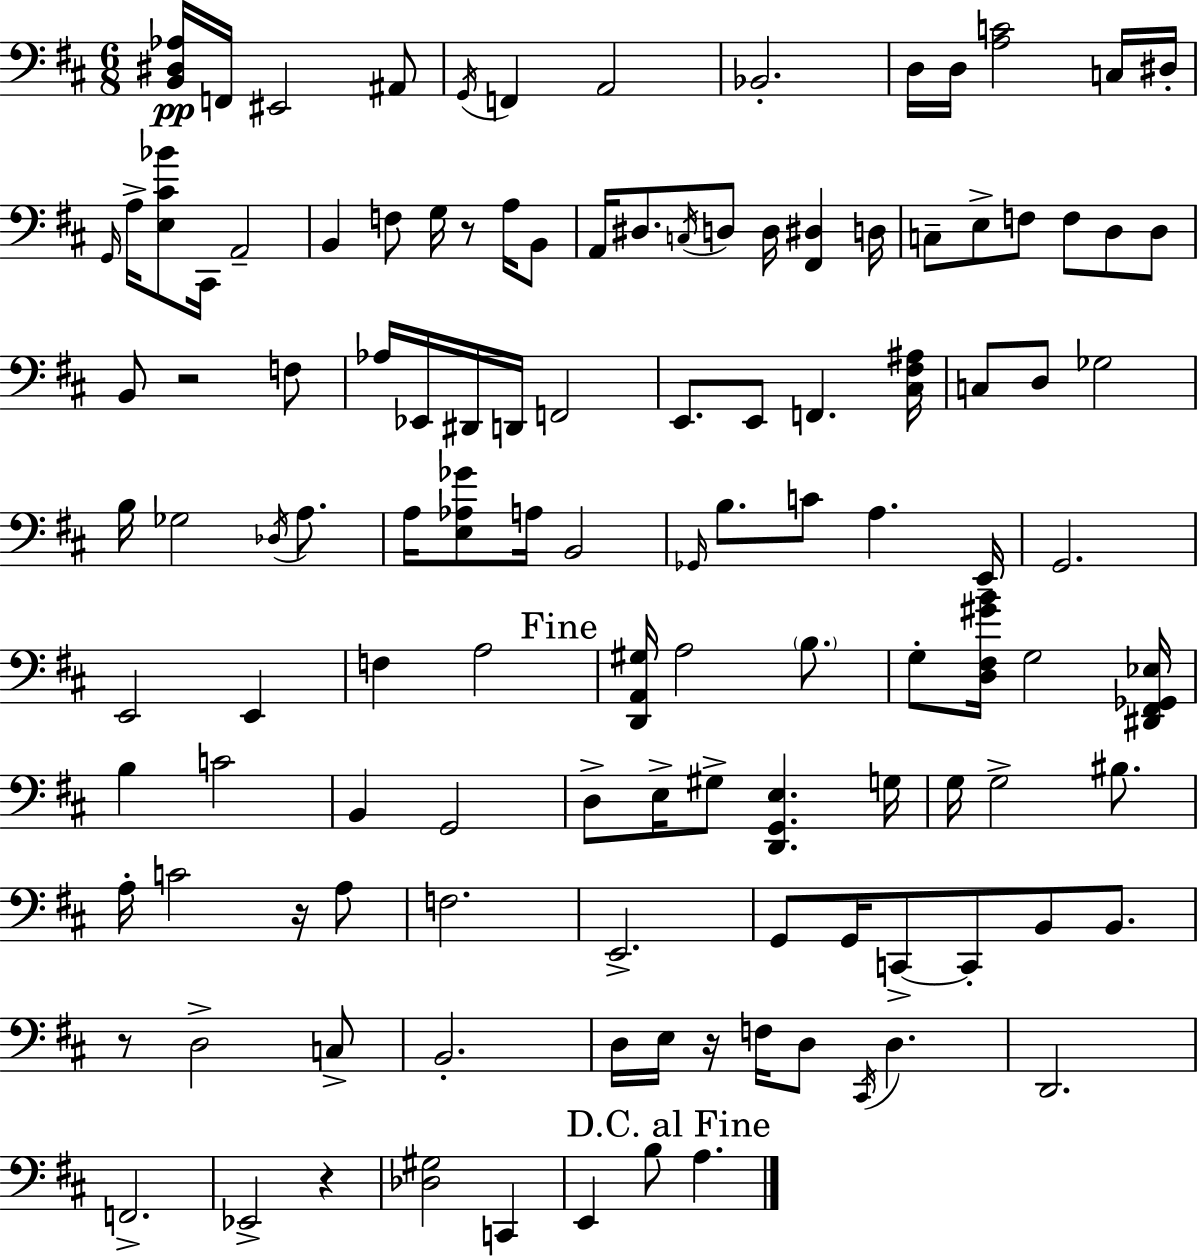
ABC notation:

X:1
T:
M:6/8
L:1/8
K:D clef=bass
!pp![B,,^D,_A,]/2 =F,,/2 ^E,,4 ^A,, | {/G,,/2} =F,,2 A,,4 | ._B,,6 | D,/2 D,/2 [A,=C]4 =C,/2 .^D,/2 |
{G,,/2} !accent!A,/2 [E,C_B] C,,/2 !tenuto!A,,4 | B,,2 =F, G,/2 z A,/2 B,, | A,,/2 ^D,3/2 {/=C,/2} =D, =D,/2 [F,,^D,]2 =D,/2 | !tenuto!=C, !accent!E, =F, =F, D, D, |
B,, z4 =F, | _A,/2 _E,,/2 ^D,,/2 =D,,/2 =F,,4 | E,,3/2 E,, =F,,3 [C,^F,^A,]/2 | =C, D, _G,4 |
B,/2 _G,4 {/_D,/2} A,3/2 | A,/2 [E,_A,_G] =A,/2 B,,4 | {_G,,/2} B,3/2 =C A,3 !tenuto!E,,/2 | G,,6 |
E,,4 E,,2 | =F,2 A,4 "^Fine"| [D,,A,,^G,]/2 A,4 B,3/2 | .G, [D,F,^GB]/2 =G,4 [^D,,F,,_G,,_E,]/2 |
B,2 =C4 | B,,2 G,,4 | !accent!D, !accent!E,/2 !accent!^G, [D,,=G,,E,]3 =G,/2 | G,/2 !accent!G,4 ^B,3/2 |
.A,/2 =C4 z/2 A, | =F,6 | !accent!E,,6 | G,, G,,/2 !accent!=C,,- .=C,, B,, B,,3/2 |
z !accent!D,4 !accent!=C, | .B,,6 | D,/2 E,/2 z/2 =F,/2 D, {/C,,/2} D,3 | D,,6 |
!accent!=F,,6 | !accent!_E,,4 z2 | [_D,^G,]4 =C,,2 | E,,2 B, A,3 "^D.C. al Fine"|]